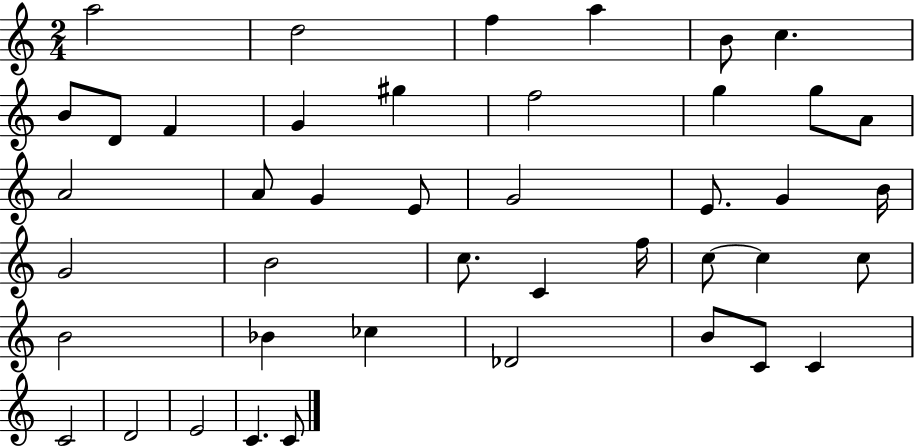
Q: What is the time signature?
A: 2/4